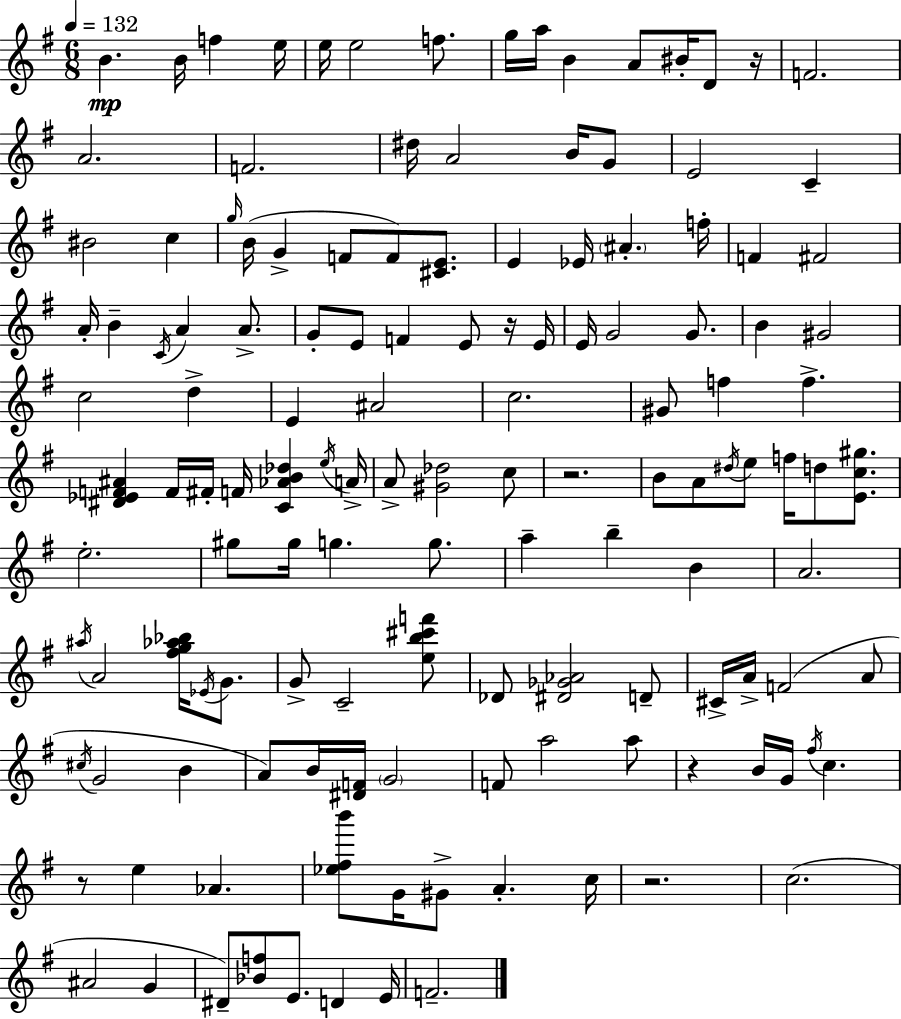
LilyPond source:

{
  \clef treble
  \numericTimeSignature
  \time 6/8
  \key g \major
  \tempo 4 = 132
  b'4.\mp b'16 f''4 e''16 | e''16 e''2 f''8. | g''16 a''16 b'4 a'8 bis'16-. d'8 r16 | f'2. | \break a'2. | f'2. | dis''16 a'2 b'16 g'8 | e'2 c'4-- | \break bis'2 c''4 | \grace { g''16 }( b'16 g'4-> f'8 f'8) <cis' e'>8. | e'4 ees'16 \parenthesize ais'4.-. f''16-. | f'4 fis'2 | \break a'16-. b'4-- \acciaccatura { c'16 } a'4 a'8.-> | g'8-. e'8 f'4 e'8 r16 e'16 | e'16 g'2 g'8. | b'4 gis'2 | \break c''2 d''4-> | e'4 ais'2 | c''2. | gis'8 f''4 f''4.-> | \break <dis' ees' f' ais'>4 f'16 fis'16-. f'16 <c' aes' b' des''>4 \acciaccatura { e''16 } a'16-> | a'8-> <gis' des''>2 c''8 | r2. | b'8 a'8 \acciaccatura { dis''16 } e''8 f''16 d''8 <e' c'' gis''>8. | \break e''2.-. | gis''8 gis''16 g''4. g''8. | a''4-- b''4-- b'4 | a'2. | \break \acciaccatura { ais''16 } a'2 <fis'' g'' aes'' bes''>16 \acciaccatura { ees'16 } g'8. | g'8-> c'2-- <e'' b'' cis''' f'''>8 | des'8 <dis' ges' aes'>2 d'8-- | cis'16-> a'16-> f'2( a'8 | \break \acciaccatura { cis''16 } g'2 b'4 | a'8) b'16 <dis' f'>16 \parenthesize g'2 | f'8 a''2 a''8 | r4 b'16 g'16 \acciaccatura { fis''16 } c''4. | \break r8 e''4 aes'4. | <ees'' fis'' b'''>8 g'16 gis'8-> a'4.-. c''16 | r2. | c''2.( | \break ais'2 g'4 | dis'8--) <bes' f''>8 e'8. d'4 e'16 | f'2.-- | \bar "|."
}